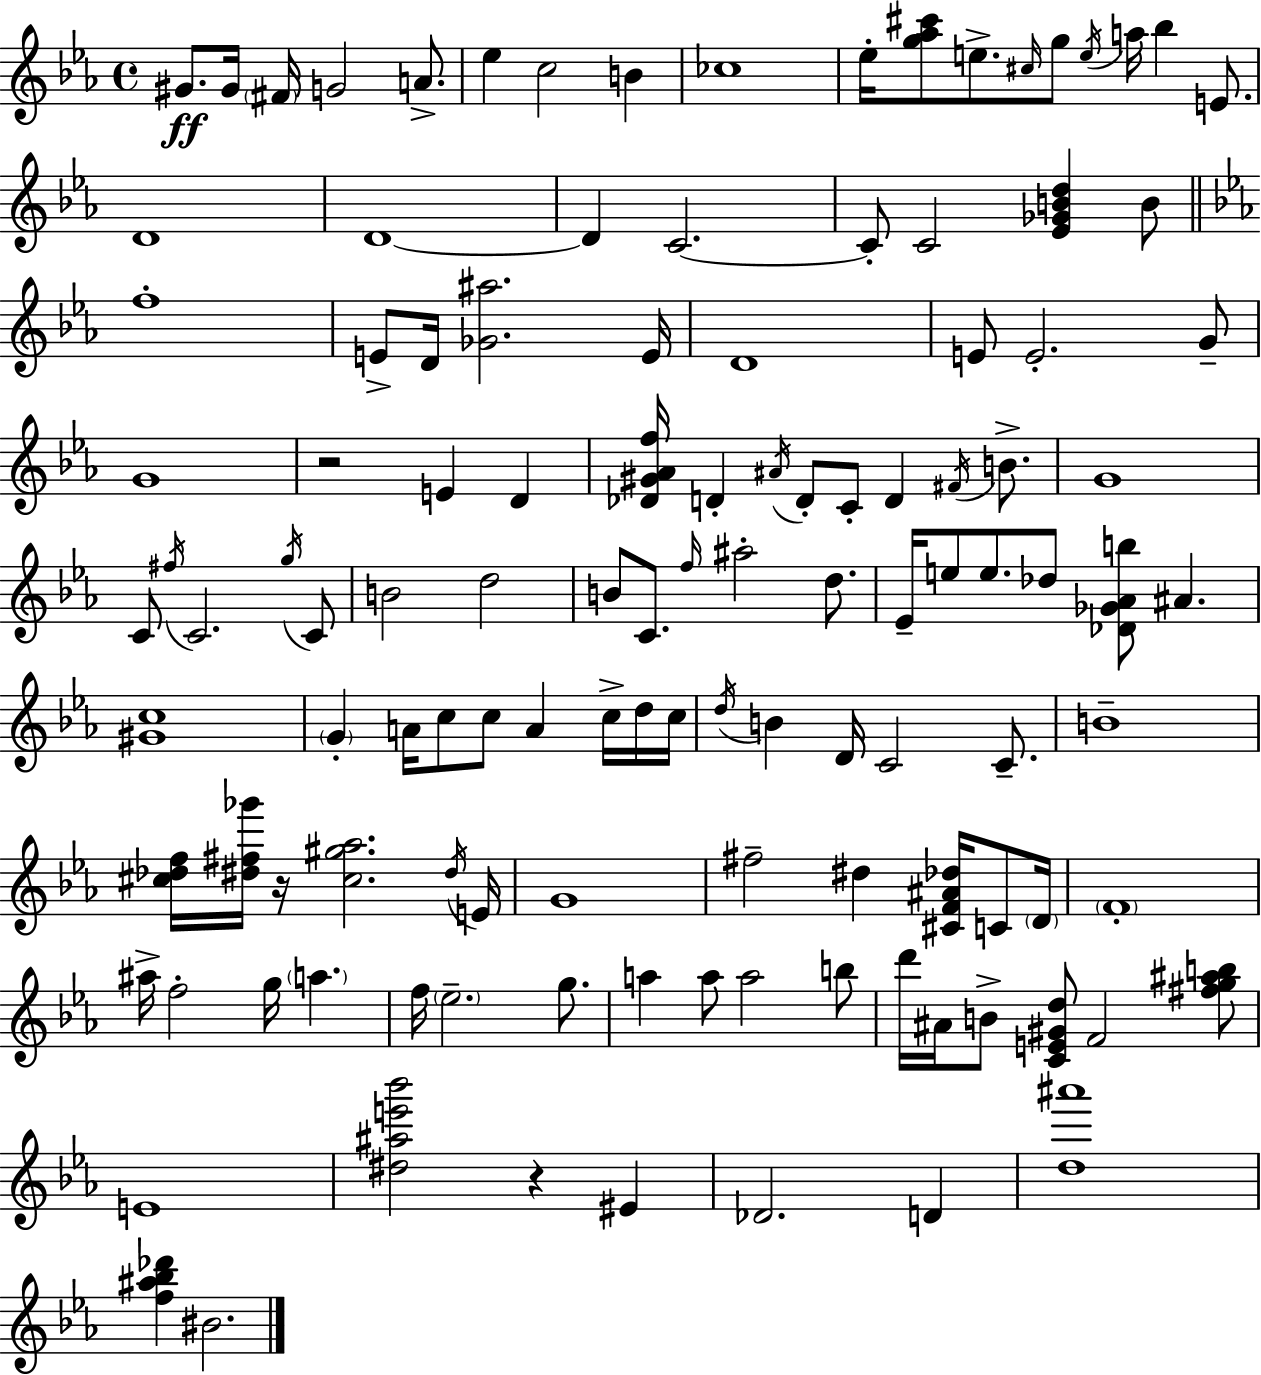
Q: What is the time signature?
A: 4/4